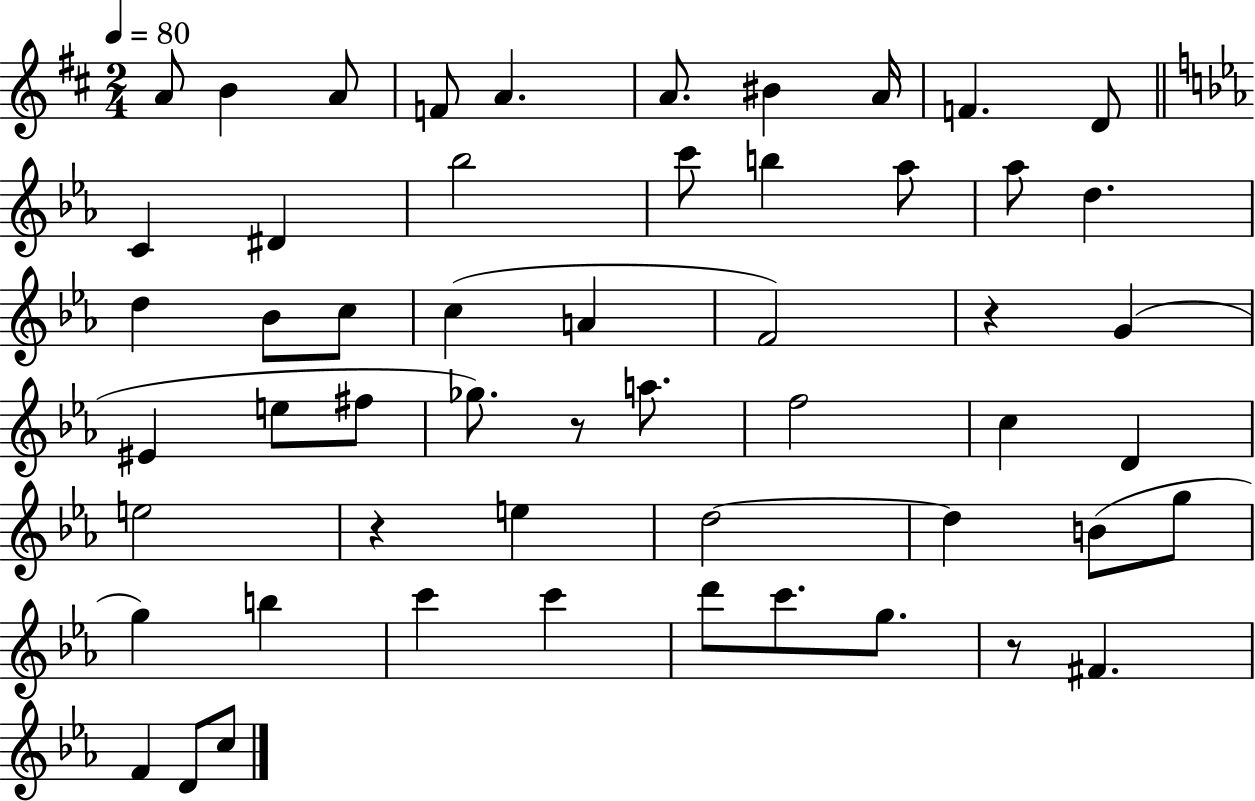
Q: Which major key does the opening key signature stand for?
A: D major